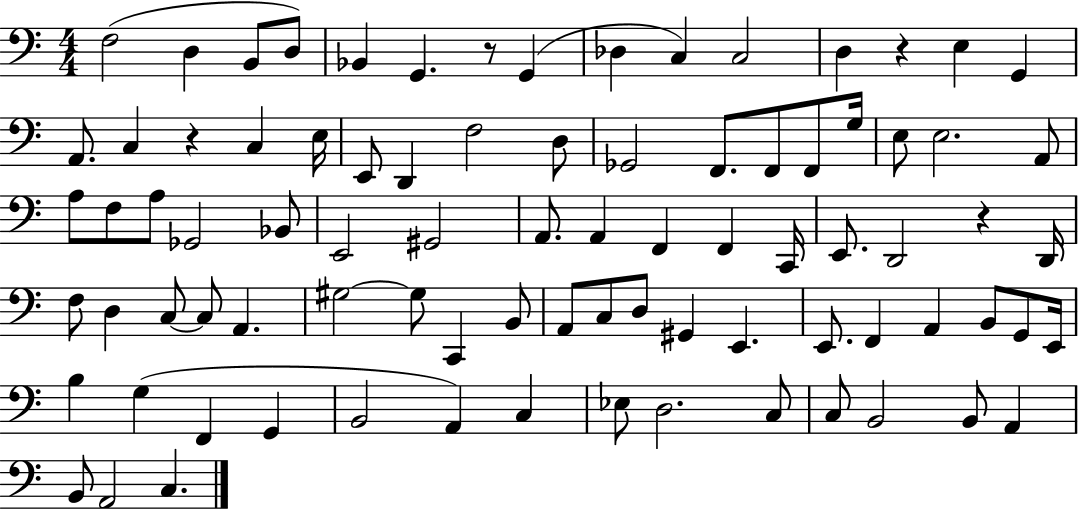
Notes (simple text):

F3/h D3/q B2/e D3/e Bb2/q G2/q. R/e G2/q Db3/q C3/q C3/h D3/q R/q E3/q G2/q A2/e. C3/q R/q C3/q E3/s E2/e D2/q F3/h D3/e Gb2/h F2/e. F2/e F2/e G3/s E3/e E3/h. A2/e A3/e F3/e A3/e Gb2/h Bb2/e E2/h G#2/h A2/e. A2/q F2/q F2/q C2/s E2/e. D2/h R/q D2/s F3/e D3/q C3/e C3/e A2/q. G#3/h G#3/e C2/q B2/e A2/e C3/e D3/e G#2/q E2/q. E2/e. F2/q A2/q B2/e G2/e E2/s B3/q G3/q F2/q G2/q B2/h A2/q C3/q Eb3/e D3/h. C3/e C3/e B2/h B2/e A2/q B2/e A2/h C3/q.